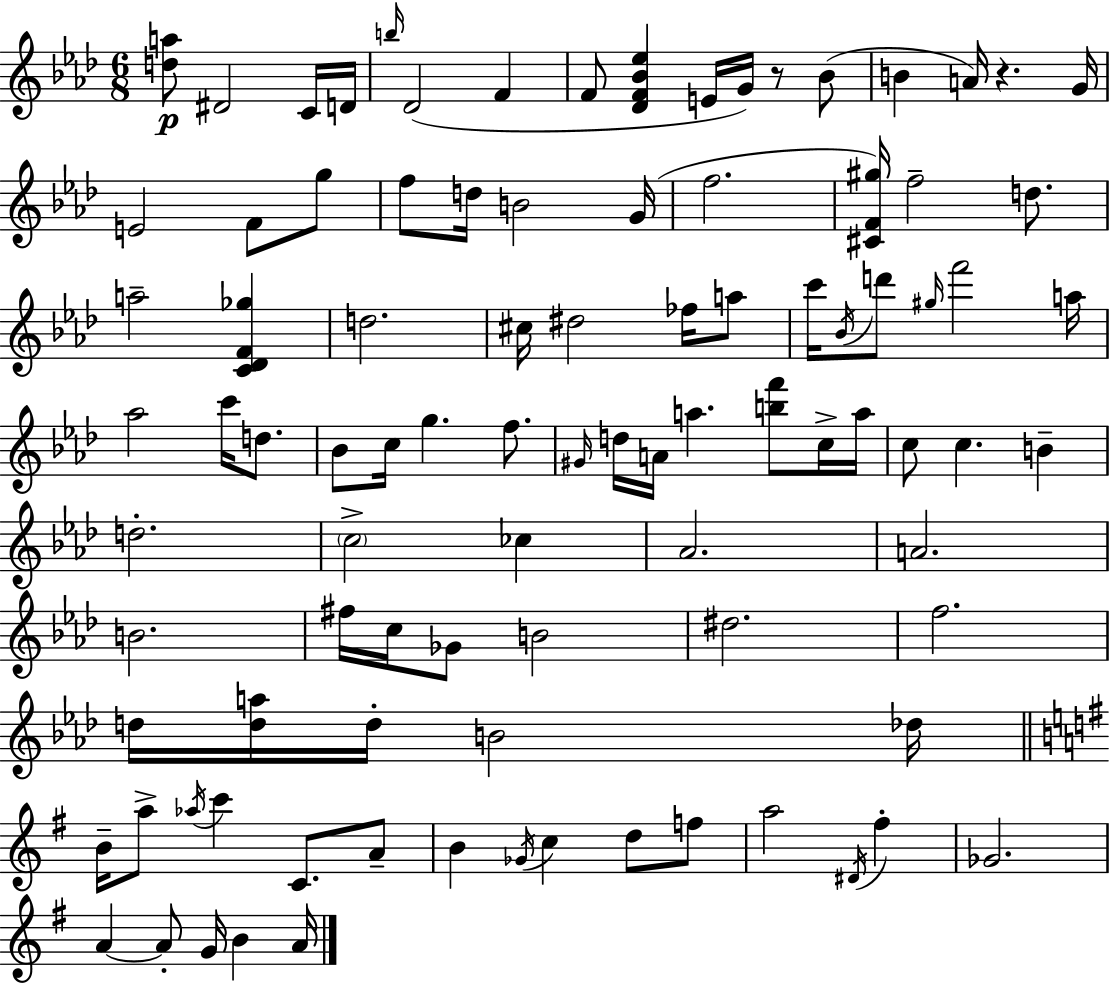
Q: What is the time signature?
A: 6/8